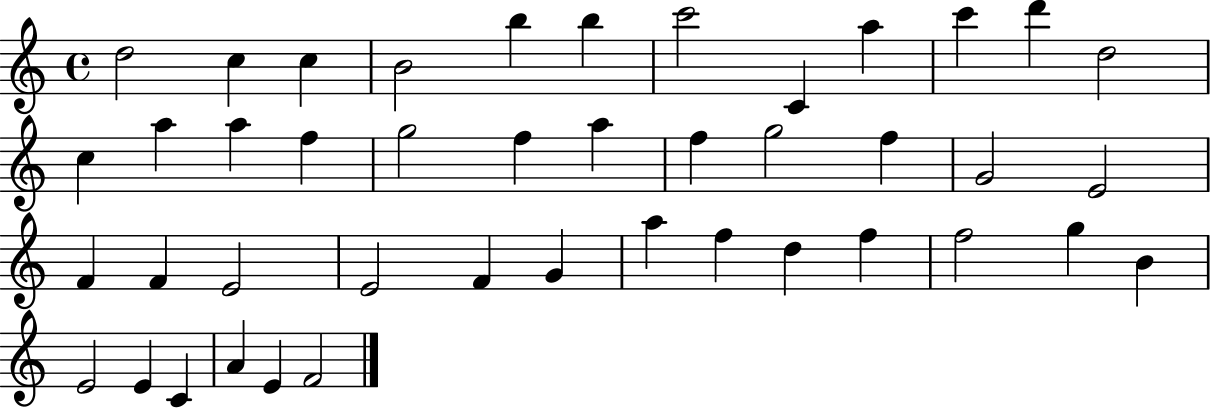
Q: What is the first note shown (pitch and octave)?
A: D5